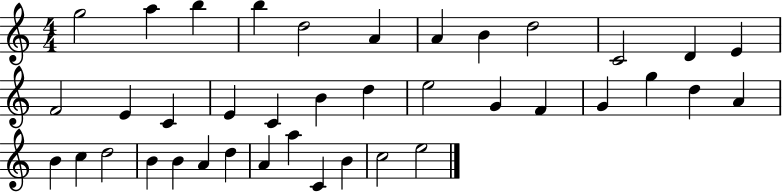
G5/h A5/q B5/q B5/q D5/h A4/q A4/q B4/q D5/h C4/h D4/q E4/q F4/h E4/q C4/q E4/q C4/q B4/q D5/q E5/h G4/q F4/q G4/q G5/q D5/q A4/q B4/q C5/q D5/h B4/q B4/q A4/q D5/q A4/q A5/q C4/q B4/q C5/h E5/h